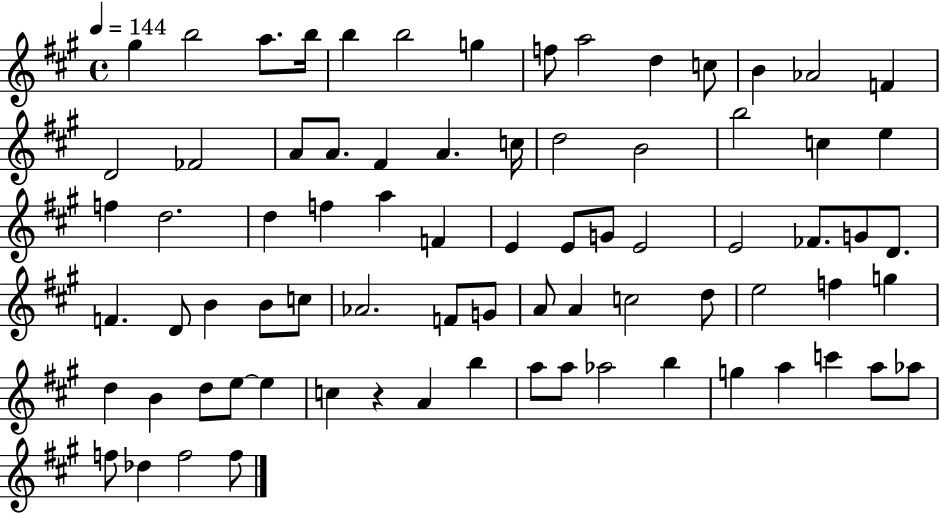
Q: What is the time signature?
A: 4/4